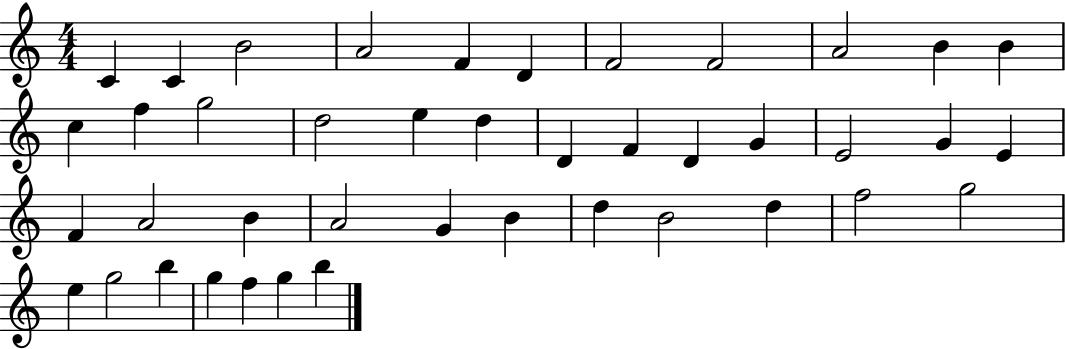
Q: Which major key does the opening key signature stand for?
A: C major